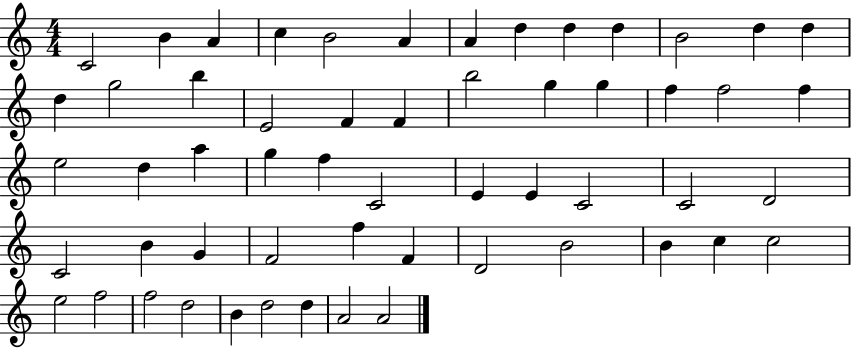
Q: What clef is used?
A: treble